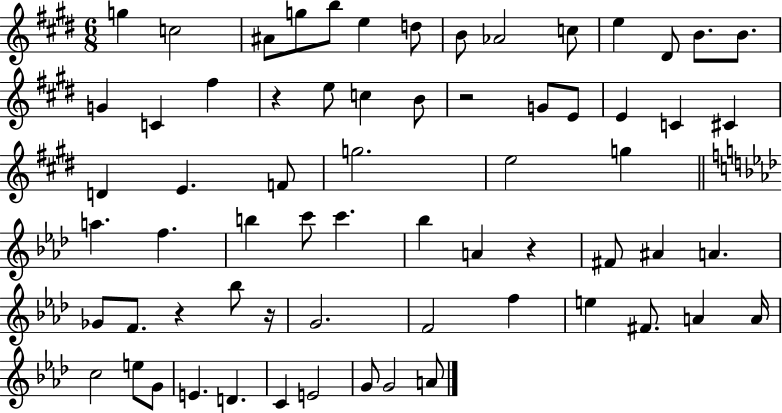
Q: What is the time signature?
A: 6/8